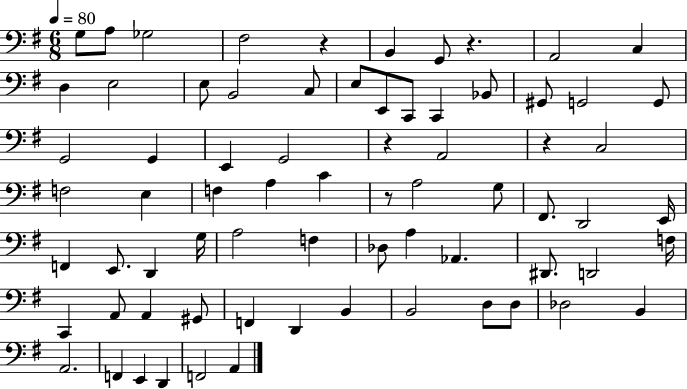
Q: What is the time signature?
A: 6/8